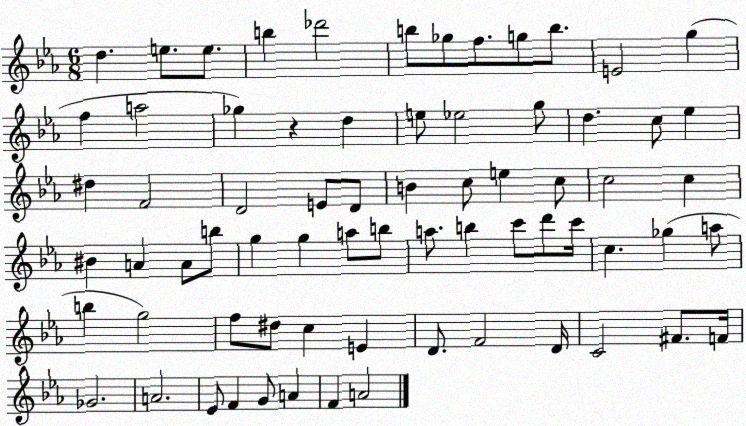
X:1
T:
M:6/8
L:1/8
K:Eb
d3 =e3/2 =e3/2 | =b2 _d'4 | =b _g f3/2 =g =b3/2 | =E4 (g2 |
f2 =a4 | _g2) z2 d2 | =e _e4 g | d3 c e2 |
^d2 F4 | D4 =E D | =B2 c =e2 c | c4 c2 |
^B2 =A2 =A =b | g2 g2 =a =b | =a3/2 =b2 c' d' c'/2 | c3 (_g2 =a |
=b2 g4) | f ^d c2 =E2 | D3/2 F4 D/2 | C4 ^F3/2 =F/2 |
_G6 | =A6 | E F2 G =A2 | F2 =A4 |]